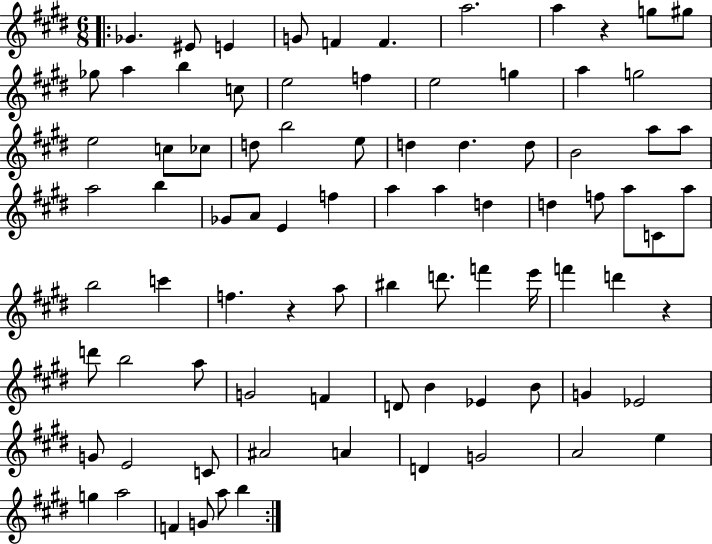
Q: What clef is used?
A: treble